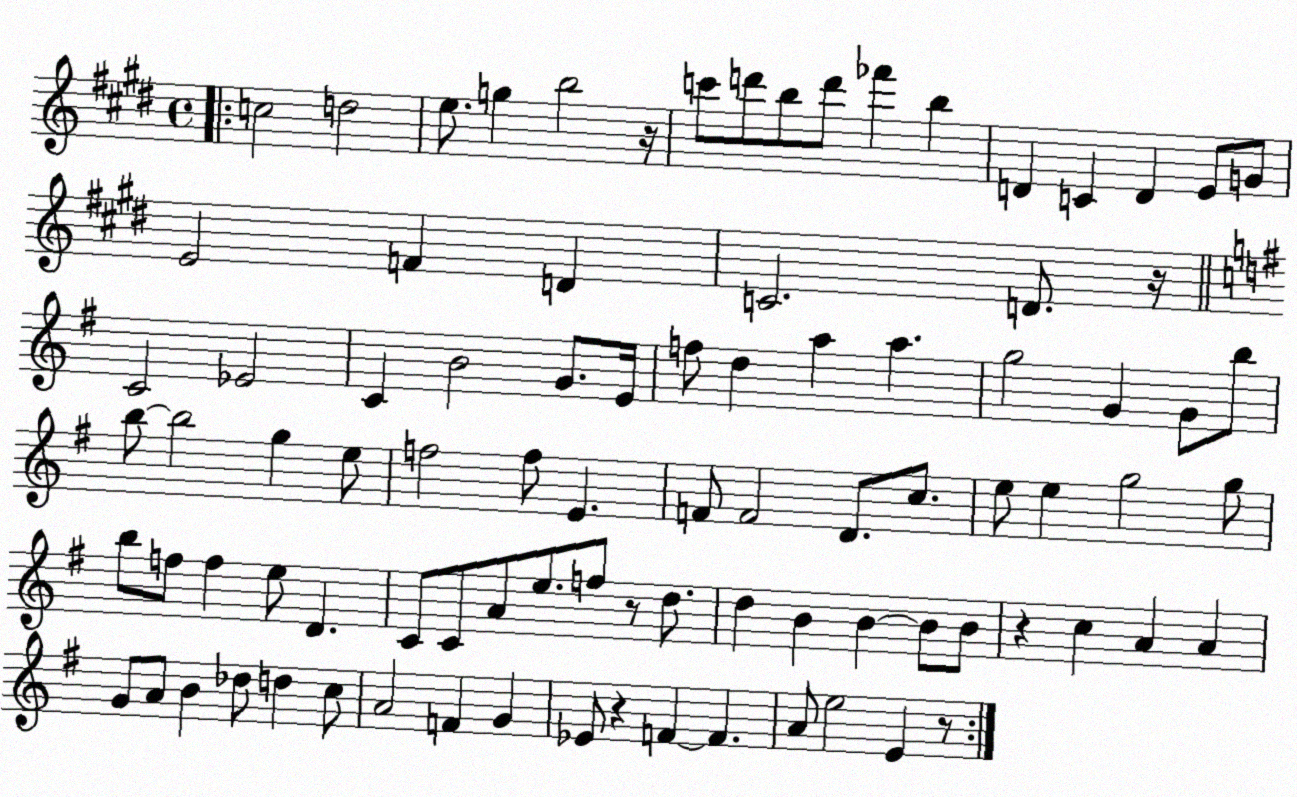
X:1
T:
M:C
L:1/8
K:E
|: =c4 =d4 | e3/2 =g2 b4 z/2 | =c' =d' b =d' _f'2 b2 | =D2 =C2 =D2 E =G |
E4 =F2 =D2 | =C6 =D3/2 z/2 ||
K:Em
C4 _E4 | C2 B4 G3/2 E/2 | =f d2 a2 a3 | g4 G2 G b |
b- b4 g2 e | =f4 =f E3 | =F =F4 D3/2 c3/2 | e e2 g4 g |
b =f =f2 e D3 | C C A e3/2 =f z d3/2 | d2 B2 B2- B B | z2 c2 A2 A2 |
G A B2 _d =d2 c | A4 =F2 G2 | _E z2 =F2- =F3 | A e4 E2 z :|